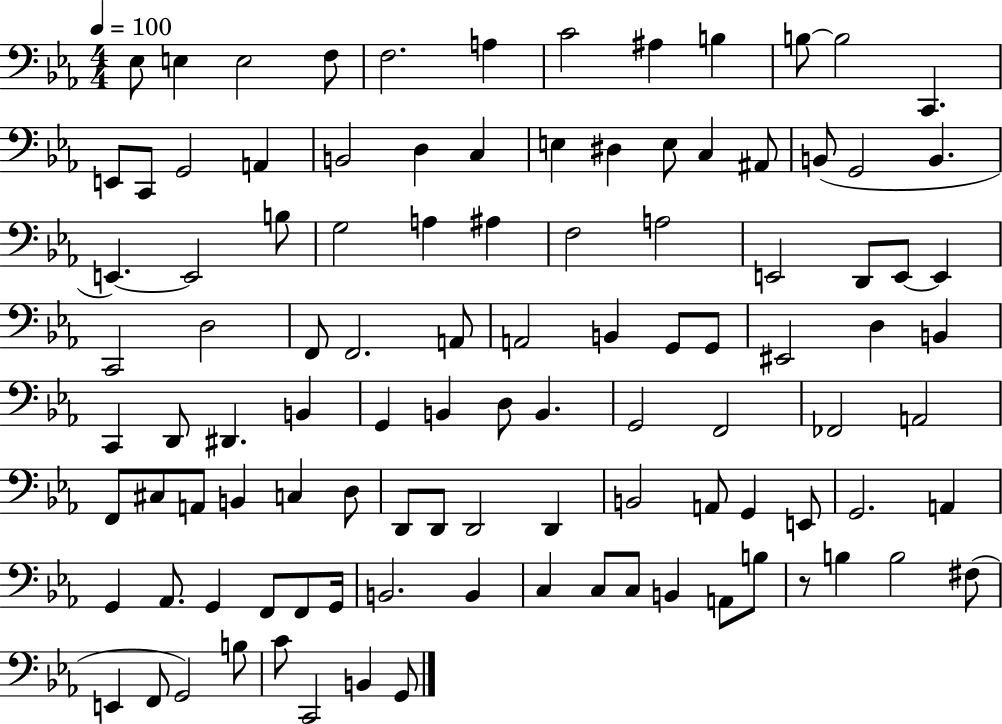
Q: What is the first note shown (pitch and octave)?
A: Eb3